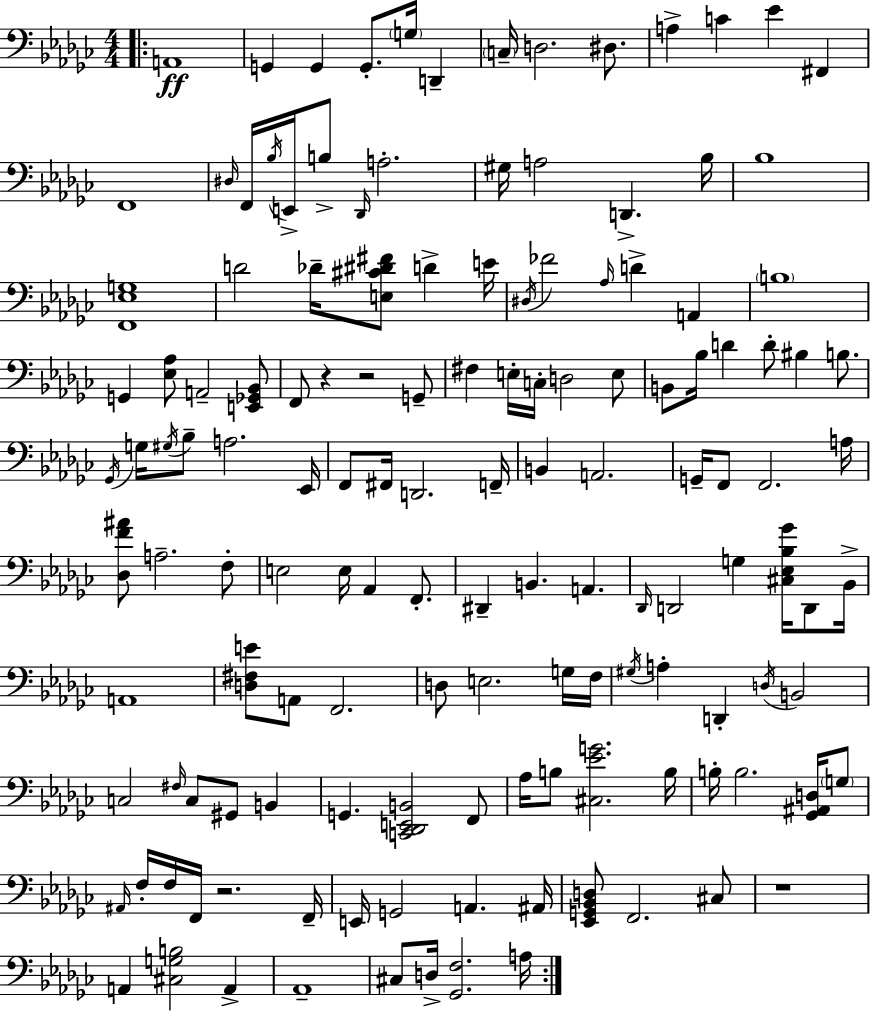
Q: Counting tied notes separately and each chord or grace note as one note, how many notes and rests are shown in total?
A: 140